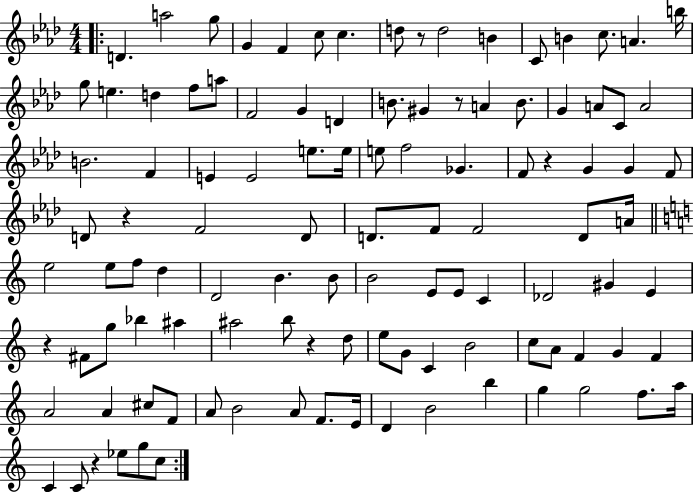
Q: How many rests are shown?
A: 7